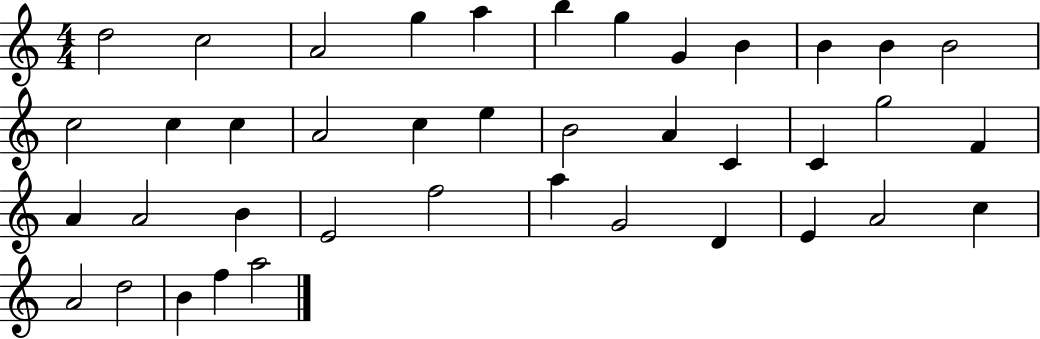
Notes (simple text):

D5/h C5/h A4/h G5/q A5/q B5/q G5/q G4/q B4/q B4/q B4/q B4/h C5/h C5/q C5/q A4/h C5/q E5/q B4/h A4/q C4/q C4/q G5/h F4/q A4/q A4/h B4/q E4/h F5/h A5/q G4/h D4/q E4/q A4/h C5/q A4/h D5/h B4/q F5/q A5/h